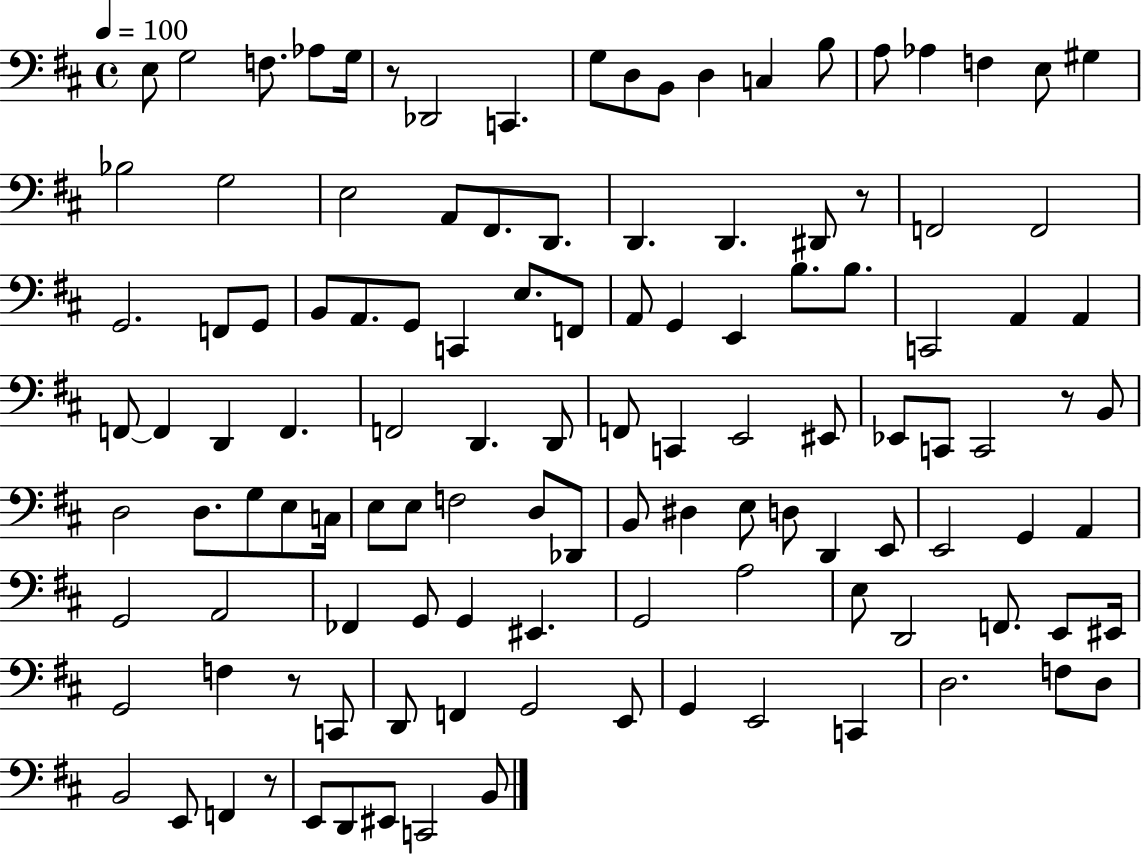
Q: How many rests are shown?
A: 5